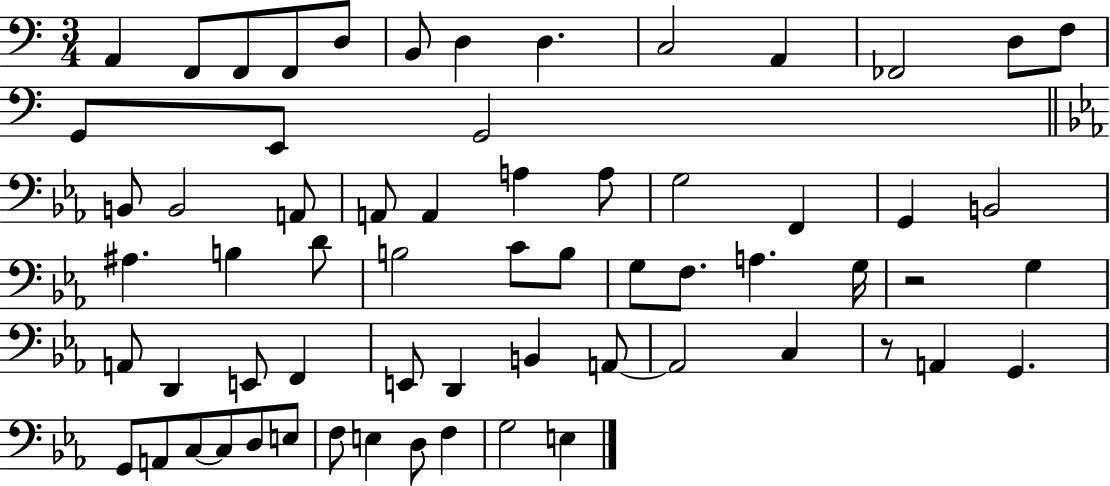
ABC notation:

X:1
T:
M:3/4
L:1/8
K:C clef=bass
A,,2 F,, F,, F,, D, | B,, D,2 D,3 | C,4 A,,2 | _F,,4 D, =F, |
G,, E,, G,,4 ||
K:Eb clef=bass
=B,, =B,,4 =A,, | =A,, =A,,2 =A,2 =A, | G,4 F,,2 | G,,2 =B,,4 |
^A,3 =B,2 D | =B,4 C =B, | G, F,3/2 =A,3 G,/2 | z4 G,2 |
=A,, D,,2 =E,, F,,2 | =E,, D,,2 =B,,2 =A,,- | =A,,4 C,2 | z =A,,2 G,,3 |
G,, =A,, C,- C, D, =E, | F, =E,2 D, F,2 | G,4 =E,2 |]